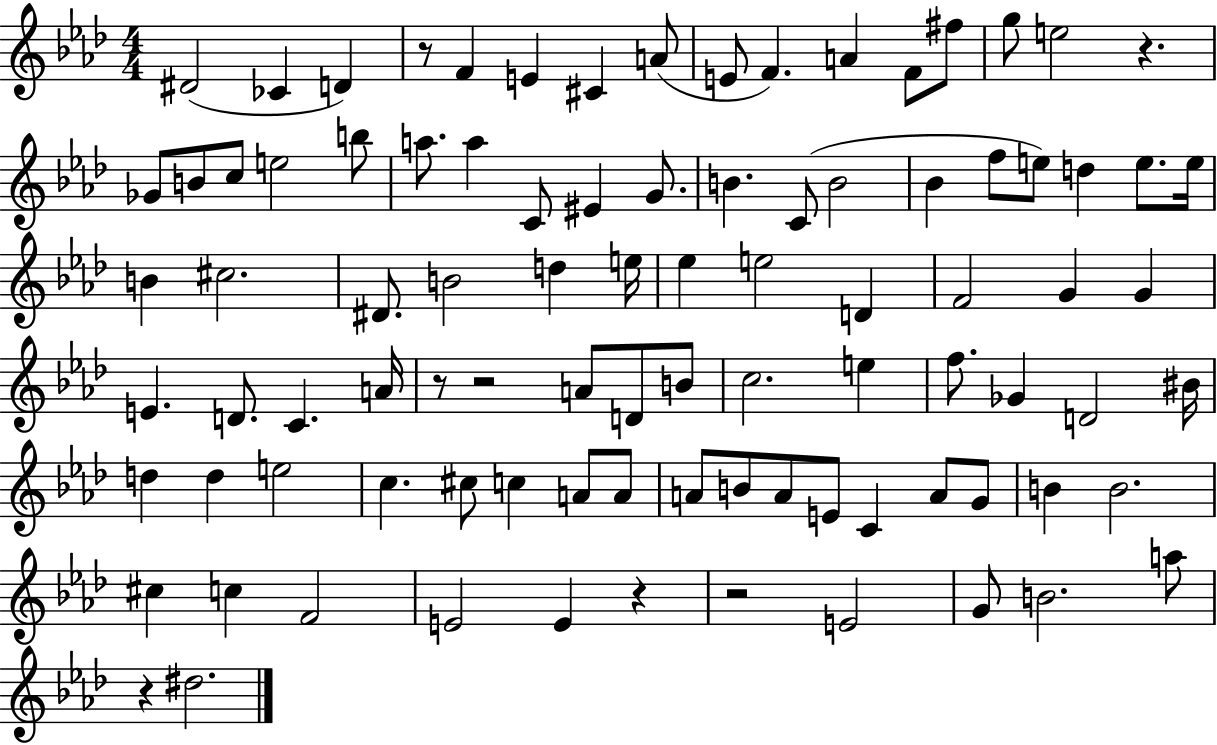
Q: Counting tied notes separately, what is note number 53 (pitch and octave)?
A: C5